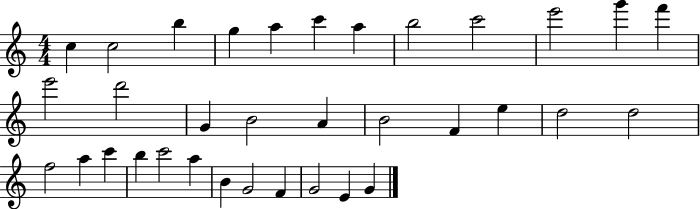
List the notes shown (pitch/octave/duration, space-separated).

C5/q C5/h B5/q G5/q A5/q C6/q A5/q B5/h C6/h E6/h G6/q F6/q E6/h D6/h G4/q B4/h A4/q B4/h F4/q E5/q D5/h D5/h F5/h A5/q C6/q B5/q C6/h A5/q B4/q G4/h F4/q G4/h E4/q G4/q